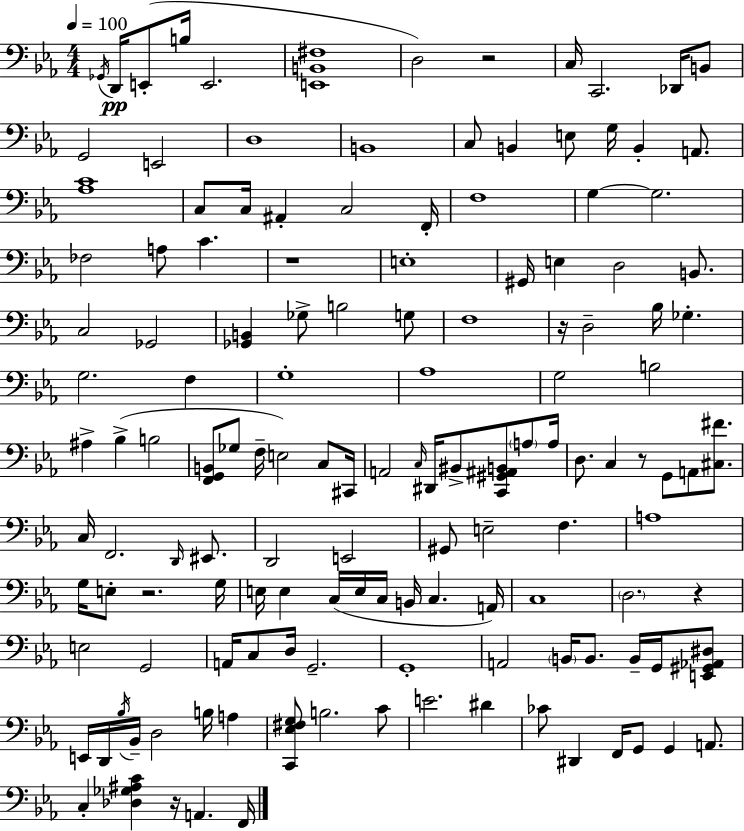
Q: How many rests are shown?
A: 7